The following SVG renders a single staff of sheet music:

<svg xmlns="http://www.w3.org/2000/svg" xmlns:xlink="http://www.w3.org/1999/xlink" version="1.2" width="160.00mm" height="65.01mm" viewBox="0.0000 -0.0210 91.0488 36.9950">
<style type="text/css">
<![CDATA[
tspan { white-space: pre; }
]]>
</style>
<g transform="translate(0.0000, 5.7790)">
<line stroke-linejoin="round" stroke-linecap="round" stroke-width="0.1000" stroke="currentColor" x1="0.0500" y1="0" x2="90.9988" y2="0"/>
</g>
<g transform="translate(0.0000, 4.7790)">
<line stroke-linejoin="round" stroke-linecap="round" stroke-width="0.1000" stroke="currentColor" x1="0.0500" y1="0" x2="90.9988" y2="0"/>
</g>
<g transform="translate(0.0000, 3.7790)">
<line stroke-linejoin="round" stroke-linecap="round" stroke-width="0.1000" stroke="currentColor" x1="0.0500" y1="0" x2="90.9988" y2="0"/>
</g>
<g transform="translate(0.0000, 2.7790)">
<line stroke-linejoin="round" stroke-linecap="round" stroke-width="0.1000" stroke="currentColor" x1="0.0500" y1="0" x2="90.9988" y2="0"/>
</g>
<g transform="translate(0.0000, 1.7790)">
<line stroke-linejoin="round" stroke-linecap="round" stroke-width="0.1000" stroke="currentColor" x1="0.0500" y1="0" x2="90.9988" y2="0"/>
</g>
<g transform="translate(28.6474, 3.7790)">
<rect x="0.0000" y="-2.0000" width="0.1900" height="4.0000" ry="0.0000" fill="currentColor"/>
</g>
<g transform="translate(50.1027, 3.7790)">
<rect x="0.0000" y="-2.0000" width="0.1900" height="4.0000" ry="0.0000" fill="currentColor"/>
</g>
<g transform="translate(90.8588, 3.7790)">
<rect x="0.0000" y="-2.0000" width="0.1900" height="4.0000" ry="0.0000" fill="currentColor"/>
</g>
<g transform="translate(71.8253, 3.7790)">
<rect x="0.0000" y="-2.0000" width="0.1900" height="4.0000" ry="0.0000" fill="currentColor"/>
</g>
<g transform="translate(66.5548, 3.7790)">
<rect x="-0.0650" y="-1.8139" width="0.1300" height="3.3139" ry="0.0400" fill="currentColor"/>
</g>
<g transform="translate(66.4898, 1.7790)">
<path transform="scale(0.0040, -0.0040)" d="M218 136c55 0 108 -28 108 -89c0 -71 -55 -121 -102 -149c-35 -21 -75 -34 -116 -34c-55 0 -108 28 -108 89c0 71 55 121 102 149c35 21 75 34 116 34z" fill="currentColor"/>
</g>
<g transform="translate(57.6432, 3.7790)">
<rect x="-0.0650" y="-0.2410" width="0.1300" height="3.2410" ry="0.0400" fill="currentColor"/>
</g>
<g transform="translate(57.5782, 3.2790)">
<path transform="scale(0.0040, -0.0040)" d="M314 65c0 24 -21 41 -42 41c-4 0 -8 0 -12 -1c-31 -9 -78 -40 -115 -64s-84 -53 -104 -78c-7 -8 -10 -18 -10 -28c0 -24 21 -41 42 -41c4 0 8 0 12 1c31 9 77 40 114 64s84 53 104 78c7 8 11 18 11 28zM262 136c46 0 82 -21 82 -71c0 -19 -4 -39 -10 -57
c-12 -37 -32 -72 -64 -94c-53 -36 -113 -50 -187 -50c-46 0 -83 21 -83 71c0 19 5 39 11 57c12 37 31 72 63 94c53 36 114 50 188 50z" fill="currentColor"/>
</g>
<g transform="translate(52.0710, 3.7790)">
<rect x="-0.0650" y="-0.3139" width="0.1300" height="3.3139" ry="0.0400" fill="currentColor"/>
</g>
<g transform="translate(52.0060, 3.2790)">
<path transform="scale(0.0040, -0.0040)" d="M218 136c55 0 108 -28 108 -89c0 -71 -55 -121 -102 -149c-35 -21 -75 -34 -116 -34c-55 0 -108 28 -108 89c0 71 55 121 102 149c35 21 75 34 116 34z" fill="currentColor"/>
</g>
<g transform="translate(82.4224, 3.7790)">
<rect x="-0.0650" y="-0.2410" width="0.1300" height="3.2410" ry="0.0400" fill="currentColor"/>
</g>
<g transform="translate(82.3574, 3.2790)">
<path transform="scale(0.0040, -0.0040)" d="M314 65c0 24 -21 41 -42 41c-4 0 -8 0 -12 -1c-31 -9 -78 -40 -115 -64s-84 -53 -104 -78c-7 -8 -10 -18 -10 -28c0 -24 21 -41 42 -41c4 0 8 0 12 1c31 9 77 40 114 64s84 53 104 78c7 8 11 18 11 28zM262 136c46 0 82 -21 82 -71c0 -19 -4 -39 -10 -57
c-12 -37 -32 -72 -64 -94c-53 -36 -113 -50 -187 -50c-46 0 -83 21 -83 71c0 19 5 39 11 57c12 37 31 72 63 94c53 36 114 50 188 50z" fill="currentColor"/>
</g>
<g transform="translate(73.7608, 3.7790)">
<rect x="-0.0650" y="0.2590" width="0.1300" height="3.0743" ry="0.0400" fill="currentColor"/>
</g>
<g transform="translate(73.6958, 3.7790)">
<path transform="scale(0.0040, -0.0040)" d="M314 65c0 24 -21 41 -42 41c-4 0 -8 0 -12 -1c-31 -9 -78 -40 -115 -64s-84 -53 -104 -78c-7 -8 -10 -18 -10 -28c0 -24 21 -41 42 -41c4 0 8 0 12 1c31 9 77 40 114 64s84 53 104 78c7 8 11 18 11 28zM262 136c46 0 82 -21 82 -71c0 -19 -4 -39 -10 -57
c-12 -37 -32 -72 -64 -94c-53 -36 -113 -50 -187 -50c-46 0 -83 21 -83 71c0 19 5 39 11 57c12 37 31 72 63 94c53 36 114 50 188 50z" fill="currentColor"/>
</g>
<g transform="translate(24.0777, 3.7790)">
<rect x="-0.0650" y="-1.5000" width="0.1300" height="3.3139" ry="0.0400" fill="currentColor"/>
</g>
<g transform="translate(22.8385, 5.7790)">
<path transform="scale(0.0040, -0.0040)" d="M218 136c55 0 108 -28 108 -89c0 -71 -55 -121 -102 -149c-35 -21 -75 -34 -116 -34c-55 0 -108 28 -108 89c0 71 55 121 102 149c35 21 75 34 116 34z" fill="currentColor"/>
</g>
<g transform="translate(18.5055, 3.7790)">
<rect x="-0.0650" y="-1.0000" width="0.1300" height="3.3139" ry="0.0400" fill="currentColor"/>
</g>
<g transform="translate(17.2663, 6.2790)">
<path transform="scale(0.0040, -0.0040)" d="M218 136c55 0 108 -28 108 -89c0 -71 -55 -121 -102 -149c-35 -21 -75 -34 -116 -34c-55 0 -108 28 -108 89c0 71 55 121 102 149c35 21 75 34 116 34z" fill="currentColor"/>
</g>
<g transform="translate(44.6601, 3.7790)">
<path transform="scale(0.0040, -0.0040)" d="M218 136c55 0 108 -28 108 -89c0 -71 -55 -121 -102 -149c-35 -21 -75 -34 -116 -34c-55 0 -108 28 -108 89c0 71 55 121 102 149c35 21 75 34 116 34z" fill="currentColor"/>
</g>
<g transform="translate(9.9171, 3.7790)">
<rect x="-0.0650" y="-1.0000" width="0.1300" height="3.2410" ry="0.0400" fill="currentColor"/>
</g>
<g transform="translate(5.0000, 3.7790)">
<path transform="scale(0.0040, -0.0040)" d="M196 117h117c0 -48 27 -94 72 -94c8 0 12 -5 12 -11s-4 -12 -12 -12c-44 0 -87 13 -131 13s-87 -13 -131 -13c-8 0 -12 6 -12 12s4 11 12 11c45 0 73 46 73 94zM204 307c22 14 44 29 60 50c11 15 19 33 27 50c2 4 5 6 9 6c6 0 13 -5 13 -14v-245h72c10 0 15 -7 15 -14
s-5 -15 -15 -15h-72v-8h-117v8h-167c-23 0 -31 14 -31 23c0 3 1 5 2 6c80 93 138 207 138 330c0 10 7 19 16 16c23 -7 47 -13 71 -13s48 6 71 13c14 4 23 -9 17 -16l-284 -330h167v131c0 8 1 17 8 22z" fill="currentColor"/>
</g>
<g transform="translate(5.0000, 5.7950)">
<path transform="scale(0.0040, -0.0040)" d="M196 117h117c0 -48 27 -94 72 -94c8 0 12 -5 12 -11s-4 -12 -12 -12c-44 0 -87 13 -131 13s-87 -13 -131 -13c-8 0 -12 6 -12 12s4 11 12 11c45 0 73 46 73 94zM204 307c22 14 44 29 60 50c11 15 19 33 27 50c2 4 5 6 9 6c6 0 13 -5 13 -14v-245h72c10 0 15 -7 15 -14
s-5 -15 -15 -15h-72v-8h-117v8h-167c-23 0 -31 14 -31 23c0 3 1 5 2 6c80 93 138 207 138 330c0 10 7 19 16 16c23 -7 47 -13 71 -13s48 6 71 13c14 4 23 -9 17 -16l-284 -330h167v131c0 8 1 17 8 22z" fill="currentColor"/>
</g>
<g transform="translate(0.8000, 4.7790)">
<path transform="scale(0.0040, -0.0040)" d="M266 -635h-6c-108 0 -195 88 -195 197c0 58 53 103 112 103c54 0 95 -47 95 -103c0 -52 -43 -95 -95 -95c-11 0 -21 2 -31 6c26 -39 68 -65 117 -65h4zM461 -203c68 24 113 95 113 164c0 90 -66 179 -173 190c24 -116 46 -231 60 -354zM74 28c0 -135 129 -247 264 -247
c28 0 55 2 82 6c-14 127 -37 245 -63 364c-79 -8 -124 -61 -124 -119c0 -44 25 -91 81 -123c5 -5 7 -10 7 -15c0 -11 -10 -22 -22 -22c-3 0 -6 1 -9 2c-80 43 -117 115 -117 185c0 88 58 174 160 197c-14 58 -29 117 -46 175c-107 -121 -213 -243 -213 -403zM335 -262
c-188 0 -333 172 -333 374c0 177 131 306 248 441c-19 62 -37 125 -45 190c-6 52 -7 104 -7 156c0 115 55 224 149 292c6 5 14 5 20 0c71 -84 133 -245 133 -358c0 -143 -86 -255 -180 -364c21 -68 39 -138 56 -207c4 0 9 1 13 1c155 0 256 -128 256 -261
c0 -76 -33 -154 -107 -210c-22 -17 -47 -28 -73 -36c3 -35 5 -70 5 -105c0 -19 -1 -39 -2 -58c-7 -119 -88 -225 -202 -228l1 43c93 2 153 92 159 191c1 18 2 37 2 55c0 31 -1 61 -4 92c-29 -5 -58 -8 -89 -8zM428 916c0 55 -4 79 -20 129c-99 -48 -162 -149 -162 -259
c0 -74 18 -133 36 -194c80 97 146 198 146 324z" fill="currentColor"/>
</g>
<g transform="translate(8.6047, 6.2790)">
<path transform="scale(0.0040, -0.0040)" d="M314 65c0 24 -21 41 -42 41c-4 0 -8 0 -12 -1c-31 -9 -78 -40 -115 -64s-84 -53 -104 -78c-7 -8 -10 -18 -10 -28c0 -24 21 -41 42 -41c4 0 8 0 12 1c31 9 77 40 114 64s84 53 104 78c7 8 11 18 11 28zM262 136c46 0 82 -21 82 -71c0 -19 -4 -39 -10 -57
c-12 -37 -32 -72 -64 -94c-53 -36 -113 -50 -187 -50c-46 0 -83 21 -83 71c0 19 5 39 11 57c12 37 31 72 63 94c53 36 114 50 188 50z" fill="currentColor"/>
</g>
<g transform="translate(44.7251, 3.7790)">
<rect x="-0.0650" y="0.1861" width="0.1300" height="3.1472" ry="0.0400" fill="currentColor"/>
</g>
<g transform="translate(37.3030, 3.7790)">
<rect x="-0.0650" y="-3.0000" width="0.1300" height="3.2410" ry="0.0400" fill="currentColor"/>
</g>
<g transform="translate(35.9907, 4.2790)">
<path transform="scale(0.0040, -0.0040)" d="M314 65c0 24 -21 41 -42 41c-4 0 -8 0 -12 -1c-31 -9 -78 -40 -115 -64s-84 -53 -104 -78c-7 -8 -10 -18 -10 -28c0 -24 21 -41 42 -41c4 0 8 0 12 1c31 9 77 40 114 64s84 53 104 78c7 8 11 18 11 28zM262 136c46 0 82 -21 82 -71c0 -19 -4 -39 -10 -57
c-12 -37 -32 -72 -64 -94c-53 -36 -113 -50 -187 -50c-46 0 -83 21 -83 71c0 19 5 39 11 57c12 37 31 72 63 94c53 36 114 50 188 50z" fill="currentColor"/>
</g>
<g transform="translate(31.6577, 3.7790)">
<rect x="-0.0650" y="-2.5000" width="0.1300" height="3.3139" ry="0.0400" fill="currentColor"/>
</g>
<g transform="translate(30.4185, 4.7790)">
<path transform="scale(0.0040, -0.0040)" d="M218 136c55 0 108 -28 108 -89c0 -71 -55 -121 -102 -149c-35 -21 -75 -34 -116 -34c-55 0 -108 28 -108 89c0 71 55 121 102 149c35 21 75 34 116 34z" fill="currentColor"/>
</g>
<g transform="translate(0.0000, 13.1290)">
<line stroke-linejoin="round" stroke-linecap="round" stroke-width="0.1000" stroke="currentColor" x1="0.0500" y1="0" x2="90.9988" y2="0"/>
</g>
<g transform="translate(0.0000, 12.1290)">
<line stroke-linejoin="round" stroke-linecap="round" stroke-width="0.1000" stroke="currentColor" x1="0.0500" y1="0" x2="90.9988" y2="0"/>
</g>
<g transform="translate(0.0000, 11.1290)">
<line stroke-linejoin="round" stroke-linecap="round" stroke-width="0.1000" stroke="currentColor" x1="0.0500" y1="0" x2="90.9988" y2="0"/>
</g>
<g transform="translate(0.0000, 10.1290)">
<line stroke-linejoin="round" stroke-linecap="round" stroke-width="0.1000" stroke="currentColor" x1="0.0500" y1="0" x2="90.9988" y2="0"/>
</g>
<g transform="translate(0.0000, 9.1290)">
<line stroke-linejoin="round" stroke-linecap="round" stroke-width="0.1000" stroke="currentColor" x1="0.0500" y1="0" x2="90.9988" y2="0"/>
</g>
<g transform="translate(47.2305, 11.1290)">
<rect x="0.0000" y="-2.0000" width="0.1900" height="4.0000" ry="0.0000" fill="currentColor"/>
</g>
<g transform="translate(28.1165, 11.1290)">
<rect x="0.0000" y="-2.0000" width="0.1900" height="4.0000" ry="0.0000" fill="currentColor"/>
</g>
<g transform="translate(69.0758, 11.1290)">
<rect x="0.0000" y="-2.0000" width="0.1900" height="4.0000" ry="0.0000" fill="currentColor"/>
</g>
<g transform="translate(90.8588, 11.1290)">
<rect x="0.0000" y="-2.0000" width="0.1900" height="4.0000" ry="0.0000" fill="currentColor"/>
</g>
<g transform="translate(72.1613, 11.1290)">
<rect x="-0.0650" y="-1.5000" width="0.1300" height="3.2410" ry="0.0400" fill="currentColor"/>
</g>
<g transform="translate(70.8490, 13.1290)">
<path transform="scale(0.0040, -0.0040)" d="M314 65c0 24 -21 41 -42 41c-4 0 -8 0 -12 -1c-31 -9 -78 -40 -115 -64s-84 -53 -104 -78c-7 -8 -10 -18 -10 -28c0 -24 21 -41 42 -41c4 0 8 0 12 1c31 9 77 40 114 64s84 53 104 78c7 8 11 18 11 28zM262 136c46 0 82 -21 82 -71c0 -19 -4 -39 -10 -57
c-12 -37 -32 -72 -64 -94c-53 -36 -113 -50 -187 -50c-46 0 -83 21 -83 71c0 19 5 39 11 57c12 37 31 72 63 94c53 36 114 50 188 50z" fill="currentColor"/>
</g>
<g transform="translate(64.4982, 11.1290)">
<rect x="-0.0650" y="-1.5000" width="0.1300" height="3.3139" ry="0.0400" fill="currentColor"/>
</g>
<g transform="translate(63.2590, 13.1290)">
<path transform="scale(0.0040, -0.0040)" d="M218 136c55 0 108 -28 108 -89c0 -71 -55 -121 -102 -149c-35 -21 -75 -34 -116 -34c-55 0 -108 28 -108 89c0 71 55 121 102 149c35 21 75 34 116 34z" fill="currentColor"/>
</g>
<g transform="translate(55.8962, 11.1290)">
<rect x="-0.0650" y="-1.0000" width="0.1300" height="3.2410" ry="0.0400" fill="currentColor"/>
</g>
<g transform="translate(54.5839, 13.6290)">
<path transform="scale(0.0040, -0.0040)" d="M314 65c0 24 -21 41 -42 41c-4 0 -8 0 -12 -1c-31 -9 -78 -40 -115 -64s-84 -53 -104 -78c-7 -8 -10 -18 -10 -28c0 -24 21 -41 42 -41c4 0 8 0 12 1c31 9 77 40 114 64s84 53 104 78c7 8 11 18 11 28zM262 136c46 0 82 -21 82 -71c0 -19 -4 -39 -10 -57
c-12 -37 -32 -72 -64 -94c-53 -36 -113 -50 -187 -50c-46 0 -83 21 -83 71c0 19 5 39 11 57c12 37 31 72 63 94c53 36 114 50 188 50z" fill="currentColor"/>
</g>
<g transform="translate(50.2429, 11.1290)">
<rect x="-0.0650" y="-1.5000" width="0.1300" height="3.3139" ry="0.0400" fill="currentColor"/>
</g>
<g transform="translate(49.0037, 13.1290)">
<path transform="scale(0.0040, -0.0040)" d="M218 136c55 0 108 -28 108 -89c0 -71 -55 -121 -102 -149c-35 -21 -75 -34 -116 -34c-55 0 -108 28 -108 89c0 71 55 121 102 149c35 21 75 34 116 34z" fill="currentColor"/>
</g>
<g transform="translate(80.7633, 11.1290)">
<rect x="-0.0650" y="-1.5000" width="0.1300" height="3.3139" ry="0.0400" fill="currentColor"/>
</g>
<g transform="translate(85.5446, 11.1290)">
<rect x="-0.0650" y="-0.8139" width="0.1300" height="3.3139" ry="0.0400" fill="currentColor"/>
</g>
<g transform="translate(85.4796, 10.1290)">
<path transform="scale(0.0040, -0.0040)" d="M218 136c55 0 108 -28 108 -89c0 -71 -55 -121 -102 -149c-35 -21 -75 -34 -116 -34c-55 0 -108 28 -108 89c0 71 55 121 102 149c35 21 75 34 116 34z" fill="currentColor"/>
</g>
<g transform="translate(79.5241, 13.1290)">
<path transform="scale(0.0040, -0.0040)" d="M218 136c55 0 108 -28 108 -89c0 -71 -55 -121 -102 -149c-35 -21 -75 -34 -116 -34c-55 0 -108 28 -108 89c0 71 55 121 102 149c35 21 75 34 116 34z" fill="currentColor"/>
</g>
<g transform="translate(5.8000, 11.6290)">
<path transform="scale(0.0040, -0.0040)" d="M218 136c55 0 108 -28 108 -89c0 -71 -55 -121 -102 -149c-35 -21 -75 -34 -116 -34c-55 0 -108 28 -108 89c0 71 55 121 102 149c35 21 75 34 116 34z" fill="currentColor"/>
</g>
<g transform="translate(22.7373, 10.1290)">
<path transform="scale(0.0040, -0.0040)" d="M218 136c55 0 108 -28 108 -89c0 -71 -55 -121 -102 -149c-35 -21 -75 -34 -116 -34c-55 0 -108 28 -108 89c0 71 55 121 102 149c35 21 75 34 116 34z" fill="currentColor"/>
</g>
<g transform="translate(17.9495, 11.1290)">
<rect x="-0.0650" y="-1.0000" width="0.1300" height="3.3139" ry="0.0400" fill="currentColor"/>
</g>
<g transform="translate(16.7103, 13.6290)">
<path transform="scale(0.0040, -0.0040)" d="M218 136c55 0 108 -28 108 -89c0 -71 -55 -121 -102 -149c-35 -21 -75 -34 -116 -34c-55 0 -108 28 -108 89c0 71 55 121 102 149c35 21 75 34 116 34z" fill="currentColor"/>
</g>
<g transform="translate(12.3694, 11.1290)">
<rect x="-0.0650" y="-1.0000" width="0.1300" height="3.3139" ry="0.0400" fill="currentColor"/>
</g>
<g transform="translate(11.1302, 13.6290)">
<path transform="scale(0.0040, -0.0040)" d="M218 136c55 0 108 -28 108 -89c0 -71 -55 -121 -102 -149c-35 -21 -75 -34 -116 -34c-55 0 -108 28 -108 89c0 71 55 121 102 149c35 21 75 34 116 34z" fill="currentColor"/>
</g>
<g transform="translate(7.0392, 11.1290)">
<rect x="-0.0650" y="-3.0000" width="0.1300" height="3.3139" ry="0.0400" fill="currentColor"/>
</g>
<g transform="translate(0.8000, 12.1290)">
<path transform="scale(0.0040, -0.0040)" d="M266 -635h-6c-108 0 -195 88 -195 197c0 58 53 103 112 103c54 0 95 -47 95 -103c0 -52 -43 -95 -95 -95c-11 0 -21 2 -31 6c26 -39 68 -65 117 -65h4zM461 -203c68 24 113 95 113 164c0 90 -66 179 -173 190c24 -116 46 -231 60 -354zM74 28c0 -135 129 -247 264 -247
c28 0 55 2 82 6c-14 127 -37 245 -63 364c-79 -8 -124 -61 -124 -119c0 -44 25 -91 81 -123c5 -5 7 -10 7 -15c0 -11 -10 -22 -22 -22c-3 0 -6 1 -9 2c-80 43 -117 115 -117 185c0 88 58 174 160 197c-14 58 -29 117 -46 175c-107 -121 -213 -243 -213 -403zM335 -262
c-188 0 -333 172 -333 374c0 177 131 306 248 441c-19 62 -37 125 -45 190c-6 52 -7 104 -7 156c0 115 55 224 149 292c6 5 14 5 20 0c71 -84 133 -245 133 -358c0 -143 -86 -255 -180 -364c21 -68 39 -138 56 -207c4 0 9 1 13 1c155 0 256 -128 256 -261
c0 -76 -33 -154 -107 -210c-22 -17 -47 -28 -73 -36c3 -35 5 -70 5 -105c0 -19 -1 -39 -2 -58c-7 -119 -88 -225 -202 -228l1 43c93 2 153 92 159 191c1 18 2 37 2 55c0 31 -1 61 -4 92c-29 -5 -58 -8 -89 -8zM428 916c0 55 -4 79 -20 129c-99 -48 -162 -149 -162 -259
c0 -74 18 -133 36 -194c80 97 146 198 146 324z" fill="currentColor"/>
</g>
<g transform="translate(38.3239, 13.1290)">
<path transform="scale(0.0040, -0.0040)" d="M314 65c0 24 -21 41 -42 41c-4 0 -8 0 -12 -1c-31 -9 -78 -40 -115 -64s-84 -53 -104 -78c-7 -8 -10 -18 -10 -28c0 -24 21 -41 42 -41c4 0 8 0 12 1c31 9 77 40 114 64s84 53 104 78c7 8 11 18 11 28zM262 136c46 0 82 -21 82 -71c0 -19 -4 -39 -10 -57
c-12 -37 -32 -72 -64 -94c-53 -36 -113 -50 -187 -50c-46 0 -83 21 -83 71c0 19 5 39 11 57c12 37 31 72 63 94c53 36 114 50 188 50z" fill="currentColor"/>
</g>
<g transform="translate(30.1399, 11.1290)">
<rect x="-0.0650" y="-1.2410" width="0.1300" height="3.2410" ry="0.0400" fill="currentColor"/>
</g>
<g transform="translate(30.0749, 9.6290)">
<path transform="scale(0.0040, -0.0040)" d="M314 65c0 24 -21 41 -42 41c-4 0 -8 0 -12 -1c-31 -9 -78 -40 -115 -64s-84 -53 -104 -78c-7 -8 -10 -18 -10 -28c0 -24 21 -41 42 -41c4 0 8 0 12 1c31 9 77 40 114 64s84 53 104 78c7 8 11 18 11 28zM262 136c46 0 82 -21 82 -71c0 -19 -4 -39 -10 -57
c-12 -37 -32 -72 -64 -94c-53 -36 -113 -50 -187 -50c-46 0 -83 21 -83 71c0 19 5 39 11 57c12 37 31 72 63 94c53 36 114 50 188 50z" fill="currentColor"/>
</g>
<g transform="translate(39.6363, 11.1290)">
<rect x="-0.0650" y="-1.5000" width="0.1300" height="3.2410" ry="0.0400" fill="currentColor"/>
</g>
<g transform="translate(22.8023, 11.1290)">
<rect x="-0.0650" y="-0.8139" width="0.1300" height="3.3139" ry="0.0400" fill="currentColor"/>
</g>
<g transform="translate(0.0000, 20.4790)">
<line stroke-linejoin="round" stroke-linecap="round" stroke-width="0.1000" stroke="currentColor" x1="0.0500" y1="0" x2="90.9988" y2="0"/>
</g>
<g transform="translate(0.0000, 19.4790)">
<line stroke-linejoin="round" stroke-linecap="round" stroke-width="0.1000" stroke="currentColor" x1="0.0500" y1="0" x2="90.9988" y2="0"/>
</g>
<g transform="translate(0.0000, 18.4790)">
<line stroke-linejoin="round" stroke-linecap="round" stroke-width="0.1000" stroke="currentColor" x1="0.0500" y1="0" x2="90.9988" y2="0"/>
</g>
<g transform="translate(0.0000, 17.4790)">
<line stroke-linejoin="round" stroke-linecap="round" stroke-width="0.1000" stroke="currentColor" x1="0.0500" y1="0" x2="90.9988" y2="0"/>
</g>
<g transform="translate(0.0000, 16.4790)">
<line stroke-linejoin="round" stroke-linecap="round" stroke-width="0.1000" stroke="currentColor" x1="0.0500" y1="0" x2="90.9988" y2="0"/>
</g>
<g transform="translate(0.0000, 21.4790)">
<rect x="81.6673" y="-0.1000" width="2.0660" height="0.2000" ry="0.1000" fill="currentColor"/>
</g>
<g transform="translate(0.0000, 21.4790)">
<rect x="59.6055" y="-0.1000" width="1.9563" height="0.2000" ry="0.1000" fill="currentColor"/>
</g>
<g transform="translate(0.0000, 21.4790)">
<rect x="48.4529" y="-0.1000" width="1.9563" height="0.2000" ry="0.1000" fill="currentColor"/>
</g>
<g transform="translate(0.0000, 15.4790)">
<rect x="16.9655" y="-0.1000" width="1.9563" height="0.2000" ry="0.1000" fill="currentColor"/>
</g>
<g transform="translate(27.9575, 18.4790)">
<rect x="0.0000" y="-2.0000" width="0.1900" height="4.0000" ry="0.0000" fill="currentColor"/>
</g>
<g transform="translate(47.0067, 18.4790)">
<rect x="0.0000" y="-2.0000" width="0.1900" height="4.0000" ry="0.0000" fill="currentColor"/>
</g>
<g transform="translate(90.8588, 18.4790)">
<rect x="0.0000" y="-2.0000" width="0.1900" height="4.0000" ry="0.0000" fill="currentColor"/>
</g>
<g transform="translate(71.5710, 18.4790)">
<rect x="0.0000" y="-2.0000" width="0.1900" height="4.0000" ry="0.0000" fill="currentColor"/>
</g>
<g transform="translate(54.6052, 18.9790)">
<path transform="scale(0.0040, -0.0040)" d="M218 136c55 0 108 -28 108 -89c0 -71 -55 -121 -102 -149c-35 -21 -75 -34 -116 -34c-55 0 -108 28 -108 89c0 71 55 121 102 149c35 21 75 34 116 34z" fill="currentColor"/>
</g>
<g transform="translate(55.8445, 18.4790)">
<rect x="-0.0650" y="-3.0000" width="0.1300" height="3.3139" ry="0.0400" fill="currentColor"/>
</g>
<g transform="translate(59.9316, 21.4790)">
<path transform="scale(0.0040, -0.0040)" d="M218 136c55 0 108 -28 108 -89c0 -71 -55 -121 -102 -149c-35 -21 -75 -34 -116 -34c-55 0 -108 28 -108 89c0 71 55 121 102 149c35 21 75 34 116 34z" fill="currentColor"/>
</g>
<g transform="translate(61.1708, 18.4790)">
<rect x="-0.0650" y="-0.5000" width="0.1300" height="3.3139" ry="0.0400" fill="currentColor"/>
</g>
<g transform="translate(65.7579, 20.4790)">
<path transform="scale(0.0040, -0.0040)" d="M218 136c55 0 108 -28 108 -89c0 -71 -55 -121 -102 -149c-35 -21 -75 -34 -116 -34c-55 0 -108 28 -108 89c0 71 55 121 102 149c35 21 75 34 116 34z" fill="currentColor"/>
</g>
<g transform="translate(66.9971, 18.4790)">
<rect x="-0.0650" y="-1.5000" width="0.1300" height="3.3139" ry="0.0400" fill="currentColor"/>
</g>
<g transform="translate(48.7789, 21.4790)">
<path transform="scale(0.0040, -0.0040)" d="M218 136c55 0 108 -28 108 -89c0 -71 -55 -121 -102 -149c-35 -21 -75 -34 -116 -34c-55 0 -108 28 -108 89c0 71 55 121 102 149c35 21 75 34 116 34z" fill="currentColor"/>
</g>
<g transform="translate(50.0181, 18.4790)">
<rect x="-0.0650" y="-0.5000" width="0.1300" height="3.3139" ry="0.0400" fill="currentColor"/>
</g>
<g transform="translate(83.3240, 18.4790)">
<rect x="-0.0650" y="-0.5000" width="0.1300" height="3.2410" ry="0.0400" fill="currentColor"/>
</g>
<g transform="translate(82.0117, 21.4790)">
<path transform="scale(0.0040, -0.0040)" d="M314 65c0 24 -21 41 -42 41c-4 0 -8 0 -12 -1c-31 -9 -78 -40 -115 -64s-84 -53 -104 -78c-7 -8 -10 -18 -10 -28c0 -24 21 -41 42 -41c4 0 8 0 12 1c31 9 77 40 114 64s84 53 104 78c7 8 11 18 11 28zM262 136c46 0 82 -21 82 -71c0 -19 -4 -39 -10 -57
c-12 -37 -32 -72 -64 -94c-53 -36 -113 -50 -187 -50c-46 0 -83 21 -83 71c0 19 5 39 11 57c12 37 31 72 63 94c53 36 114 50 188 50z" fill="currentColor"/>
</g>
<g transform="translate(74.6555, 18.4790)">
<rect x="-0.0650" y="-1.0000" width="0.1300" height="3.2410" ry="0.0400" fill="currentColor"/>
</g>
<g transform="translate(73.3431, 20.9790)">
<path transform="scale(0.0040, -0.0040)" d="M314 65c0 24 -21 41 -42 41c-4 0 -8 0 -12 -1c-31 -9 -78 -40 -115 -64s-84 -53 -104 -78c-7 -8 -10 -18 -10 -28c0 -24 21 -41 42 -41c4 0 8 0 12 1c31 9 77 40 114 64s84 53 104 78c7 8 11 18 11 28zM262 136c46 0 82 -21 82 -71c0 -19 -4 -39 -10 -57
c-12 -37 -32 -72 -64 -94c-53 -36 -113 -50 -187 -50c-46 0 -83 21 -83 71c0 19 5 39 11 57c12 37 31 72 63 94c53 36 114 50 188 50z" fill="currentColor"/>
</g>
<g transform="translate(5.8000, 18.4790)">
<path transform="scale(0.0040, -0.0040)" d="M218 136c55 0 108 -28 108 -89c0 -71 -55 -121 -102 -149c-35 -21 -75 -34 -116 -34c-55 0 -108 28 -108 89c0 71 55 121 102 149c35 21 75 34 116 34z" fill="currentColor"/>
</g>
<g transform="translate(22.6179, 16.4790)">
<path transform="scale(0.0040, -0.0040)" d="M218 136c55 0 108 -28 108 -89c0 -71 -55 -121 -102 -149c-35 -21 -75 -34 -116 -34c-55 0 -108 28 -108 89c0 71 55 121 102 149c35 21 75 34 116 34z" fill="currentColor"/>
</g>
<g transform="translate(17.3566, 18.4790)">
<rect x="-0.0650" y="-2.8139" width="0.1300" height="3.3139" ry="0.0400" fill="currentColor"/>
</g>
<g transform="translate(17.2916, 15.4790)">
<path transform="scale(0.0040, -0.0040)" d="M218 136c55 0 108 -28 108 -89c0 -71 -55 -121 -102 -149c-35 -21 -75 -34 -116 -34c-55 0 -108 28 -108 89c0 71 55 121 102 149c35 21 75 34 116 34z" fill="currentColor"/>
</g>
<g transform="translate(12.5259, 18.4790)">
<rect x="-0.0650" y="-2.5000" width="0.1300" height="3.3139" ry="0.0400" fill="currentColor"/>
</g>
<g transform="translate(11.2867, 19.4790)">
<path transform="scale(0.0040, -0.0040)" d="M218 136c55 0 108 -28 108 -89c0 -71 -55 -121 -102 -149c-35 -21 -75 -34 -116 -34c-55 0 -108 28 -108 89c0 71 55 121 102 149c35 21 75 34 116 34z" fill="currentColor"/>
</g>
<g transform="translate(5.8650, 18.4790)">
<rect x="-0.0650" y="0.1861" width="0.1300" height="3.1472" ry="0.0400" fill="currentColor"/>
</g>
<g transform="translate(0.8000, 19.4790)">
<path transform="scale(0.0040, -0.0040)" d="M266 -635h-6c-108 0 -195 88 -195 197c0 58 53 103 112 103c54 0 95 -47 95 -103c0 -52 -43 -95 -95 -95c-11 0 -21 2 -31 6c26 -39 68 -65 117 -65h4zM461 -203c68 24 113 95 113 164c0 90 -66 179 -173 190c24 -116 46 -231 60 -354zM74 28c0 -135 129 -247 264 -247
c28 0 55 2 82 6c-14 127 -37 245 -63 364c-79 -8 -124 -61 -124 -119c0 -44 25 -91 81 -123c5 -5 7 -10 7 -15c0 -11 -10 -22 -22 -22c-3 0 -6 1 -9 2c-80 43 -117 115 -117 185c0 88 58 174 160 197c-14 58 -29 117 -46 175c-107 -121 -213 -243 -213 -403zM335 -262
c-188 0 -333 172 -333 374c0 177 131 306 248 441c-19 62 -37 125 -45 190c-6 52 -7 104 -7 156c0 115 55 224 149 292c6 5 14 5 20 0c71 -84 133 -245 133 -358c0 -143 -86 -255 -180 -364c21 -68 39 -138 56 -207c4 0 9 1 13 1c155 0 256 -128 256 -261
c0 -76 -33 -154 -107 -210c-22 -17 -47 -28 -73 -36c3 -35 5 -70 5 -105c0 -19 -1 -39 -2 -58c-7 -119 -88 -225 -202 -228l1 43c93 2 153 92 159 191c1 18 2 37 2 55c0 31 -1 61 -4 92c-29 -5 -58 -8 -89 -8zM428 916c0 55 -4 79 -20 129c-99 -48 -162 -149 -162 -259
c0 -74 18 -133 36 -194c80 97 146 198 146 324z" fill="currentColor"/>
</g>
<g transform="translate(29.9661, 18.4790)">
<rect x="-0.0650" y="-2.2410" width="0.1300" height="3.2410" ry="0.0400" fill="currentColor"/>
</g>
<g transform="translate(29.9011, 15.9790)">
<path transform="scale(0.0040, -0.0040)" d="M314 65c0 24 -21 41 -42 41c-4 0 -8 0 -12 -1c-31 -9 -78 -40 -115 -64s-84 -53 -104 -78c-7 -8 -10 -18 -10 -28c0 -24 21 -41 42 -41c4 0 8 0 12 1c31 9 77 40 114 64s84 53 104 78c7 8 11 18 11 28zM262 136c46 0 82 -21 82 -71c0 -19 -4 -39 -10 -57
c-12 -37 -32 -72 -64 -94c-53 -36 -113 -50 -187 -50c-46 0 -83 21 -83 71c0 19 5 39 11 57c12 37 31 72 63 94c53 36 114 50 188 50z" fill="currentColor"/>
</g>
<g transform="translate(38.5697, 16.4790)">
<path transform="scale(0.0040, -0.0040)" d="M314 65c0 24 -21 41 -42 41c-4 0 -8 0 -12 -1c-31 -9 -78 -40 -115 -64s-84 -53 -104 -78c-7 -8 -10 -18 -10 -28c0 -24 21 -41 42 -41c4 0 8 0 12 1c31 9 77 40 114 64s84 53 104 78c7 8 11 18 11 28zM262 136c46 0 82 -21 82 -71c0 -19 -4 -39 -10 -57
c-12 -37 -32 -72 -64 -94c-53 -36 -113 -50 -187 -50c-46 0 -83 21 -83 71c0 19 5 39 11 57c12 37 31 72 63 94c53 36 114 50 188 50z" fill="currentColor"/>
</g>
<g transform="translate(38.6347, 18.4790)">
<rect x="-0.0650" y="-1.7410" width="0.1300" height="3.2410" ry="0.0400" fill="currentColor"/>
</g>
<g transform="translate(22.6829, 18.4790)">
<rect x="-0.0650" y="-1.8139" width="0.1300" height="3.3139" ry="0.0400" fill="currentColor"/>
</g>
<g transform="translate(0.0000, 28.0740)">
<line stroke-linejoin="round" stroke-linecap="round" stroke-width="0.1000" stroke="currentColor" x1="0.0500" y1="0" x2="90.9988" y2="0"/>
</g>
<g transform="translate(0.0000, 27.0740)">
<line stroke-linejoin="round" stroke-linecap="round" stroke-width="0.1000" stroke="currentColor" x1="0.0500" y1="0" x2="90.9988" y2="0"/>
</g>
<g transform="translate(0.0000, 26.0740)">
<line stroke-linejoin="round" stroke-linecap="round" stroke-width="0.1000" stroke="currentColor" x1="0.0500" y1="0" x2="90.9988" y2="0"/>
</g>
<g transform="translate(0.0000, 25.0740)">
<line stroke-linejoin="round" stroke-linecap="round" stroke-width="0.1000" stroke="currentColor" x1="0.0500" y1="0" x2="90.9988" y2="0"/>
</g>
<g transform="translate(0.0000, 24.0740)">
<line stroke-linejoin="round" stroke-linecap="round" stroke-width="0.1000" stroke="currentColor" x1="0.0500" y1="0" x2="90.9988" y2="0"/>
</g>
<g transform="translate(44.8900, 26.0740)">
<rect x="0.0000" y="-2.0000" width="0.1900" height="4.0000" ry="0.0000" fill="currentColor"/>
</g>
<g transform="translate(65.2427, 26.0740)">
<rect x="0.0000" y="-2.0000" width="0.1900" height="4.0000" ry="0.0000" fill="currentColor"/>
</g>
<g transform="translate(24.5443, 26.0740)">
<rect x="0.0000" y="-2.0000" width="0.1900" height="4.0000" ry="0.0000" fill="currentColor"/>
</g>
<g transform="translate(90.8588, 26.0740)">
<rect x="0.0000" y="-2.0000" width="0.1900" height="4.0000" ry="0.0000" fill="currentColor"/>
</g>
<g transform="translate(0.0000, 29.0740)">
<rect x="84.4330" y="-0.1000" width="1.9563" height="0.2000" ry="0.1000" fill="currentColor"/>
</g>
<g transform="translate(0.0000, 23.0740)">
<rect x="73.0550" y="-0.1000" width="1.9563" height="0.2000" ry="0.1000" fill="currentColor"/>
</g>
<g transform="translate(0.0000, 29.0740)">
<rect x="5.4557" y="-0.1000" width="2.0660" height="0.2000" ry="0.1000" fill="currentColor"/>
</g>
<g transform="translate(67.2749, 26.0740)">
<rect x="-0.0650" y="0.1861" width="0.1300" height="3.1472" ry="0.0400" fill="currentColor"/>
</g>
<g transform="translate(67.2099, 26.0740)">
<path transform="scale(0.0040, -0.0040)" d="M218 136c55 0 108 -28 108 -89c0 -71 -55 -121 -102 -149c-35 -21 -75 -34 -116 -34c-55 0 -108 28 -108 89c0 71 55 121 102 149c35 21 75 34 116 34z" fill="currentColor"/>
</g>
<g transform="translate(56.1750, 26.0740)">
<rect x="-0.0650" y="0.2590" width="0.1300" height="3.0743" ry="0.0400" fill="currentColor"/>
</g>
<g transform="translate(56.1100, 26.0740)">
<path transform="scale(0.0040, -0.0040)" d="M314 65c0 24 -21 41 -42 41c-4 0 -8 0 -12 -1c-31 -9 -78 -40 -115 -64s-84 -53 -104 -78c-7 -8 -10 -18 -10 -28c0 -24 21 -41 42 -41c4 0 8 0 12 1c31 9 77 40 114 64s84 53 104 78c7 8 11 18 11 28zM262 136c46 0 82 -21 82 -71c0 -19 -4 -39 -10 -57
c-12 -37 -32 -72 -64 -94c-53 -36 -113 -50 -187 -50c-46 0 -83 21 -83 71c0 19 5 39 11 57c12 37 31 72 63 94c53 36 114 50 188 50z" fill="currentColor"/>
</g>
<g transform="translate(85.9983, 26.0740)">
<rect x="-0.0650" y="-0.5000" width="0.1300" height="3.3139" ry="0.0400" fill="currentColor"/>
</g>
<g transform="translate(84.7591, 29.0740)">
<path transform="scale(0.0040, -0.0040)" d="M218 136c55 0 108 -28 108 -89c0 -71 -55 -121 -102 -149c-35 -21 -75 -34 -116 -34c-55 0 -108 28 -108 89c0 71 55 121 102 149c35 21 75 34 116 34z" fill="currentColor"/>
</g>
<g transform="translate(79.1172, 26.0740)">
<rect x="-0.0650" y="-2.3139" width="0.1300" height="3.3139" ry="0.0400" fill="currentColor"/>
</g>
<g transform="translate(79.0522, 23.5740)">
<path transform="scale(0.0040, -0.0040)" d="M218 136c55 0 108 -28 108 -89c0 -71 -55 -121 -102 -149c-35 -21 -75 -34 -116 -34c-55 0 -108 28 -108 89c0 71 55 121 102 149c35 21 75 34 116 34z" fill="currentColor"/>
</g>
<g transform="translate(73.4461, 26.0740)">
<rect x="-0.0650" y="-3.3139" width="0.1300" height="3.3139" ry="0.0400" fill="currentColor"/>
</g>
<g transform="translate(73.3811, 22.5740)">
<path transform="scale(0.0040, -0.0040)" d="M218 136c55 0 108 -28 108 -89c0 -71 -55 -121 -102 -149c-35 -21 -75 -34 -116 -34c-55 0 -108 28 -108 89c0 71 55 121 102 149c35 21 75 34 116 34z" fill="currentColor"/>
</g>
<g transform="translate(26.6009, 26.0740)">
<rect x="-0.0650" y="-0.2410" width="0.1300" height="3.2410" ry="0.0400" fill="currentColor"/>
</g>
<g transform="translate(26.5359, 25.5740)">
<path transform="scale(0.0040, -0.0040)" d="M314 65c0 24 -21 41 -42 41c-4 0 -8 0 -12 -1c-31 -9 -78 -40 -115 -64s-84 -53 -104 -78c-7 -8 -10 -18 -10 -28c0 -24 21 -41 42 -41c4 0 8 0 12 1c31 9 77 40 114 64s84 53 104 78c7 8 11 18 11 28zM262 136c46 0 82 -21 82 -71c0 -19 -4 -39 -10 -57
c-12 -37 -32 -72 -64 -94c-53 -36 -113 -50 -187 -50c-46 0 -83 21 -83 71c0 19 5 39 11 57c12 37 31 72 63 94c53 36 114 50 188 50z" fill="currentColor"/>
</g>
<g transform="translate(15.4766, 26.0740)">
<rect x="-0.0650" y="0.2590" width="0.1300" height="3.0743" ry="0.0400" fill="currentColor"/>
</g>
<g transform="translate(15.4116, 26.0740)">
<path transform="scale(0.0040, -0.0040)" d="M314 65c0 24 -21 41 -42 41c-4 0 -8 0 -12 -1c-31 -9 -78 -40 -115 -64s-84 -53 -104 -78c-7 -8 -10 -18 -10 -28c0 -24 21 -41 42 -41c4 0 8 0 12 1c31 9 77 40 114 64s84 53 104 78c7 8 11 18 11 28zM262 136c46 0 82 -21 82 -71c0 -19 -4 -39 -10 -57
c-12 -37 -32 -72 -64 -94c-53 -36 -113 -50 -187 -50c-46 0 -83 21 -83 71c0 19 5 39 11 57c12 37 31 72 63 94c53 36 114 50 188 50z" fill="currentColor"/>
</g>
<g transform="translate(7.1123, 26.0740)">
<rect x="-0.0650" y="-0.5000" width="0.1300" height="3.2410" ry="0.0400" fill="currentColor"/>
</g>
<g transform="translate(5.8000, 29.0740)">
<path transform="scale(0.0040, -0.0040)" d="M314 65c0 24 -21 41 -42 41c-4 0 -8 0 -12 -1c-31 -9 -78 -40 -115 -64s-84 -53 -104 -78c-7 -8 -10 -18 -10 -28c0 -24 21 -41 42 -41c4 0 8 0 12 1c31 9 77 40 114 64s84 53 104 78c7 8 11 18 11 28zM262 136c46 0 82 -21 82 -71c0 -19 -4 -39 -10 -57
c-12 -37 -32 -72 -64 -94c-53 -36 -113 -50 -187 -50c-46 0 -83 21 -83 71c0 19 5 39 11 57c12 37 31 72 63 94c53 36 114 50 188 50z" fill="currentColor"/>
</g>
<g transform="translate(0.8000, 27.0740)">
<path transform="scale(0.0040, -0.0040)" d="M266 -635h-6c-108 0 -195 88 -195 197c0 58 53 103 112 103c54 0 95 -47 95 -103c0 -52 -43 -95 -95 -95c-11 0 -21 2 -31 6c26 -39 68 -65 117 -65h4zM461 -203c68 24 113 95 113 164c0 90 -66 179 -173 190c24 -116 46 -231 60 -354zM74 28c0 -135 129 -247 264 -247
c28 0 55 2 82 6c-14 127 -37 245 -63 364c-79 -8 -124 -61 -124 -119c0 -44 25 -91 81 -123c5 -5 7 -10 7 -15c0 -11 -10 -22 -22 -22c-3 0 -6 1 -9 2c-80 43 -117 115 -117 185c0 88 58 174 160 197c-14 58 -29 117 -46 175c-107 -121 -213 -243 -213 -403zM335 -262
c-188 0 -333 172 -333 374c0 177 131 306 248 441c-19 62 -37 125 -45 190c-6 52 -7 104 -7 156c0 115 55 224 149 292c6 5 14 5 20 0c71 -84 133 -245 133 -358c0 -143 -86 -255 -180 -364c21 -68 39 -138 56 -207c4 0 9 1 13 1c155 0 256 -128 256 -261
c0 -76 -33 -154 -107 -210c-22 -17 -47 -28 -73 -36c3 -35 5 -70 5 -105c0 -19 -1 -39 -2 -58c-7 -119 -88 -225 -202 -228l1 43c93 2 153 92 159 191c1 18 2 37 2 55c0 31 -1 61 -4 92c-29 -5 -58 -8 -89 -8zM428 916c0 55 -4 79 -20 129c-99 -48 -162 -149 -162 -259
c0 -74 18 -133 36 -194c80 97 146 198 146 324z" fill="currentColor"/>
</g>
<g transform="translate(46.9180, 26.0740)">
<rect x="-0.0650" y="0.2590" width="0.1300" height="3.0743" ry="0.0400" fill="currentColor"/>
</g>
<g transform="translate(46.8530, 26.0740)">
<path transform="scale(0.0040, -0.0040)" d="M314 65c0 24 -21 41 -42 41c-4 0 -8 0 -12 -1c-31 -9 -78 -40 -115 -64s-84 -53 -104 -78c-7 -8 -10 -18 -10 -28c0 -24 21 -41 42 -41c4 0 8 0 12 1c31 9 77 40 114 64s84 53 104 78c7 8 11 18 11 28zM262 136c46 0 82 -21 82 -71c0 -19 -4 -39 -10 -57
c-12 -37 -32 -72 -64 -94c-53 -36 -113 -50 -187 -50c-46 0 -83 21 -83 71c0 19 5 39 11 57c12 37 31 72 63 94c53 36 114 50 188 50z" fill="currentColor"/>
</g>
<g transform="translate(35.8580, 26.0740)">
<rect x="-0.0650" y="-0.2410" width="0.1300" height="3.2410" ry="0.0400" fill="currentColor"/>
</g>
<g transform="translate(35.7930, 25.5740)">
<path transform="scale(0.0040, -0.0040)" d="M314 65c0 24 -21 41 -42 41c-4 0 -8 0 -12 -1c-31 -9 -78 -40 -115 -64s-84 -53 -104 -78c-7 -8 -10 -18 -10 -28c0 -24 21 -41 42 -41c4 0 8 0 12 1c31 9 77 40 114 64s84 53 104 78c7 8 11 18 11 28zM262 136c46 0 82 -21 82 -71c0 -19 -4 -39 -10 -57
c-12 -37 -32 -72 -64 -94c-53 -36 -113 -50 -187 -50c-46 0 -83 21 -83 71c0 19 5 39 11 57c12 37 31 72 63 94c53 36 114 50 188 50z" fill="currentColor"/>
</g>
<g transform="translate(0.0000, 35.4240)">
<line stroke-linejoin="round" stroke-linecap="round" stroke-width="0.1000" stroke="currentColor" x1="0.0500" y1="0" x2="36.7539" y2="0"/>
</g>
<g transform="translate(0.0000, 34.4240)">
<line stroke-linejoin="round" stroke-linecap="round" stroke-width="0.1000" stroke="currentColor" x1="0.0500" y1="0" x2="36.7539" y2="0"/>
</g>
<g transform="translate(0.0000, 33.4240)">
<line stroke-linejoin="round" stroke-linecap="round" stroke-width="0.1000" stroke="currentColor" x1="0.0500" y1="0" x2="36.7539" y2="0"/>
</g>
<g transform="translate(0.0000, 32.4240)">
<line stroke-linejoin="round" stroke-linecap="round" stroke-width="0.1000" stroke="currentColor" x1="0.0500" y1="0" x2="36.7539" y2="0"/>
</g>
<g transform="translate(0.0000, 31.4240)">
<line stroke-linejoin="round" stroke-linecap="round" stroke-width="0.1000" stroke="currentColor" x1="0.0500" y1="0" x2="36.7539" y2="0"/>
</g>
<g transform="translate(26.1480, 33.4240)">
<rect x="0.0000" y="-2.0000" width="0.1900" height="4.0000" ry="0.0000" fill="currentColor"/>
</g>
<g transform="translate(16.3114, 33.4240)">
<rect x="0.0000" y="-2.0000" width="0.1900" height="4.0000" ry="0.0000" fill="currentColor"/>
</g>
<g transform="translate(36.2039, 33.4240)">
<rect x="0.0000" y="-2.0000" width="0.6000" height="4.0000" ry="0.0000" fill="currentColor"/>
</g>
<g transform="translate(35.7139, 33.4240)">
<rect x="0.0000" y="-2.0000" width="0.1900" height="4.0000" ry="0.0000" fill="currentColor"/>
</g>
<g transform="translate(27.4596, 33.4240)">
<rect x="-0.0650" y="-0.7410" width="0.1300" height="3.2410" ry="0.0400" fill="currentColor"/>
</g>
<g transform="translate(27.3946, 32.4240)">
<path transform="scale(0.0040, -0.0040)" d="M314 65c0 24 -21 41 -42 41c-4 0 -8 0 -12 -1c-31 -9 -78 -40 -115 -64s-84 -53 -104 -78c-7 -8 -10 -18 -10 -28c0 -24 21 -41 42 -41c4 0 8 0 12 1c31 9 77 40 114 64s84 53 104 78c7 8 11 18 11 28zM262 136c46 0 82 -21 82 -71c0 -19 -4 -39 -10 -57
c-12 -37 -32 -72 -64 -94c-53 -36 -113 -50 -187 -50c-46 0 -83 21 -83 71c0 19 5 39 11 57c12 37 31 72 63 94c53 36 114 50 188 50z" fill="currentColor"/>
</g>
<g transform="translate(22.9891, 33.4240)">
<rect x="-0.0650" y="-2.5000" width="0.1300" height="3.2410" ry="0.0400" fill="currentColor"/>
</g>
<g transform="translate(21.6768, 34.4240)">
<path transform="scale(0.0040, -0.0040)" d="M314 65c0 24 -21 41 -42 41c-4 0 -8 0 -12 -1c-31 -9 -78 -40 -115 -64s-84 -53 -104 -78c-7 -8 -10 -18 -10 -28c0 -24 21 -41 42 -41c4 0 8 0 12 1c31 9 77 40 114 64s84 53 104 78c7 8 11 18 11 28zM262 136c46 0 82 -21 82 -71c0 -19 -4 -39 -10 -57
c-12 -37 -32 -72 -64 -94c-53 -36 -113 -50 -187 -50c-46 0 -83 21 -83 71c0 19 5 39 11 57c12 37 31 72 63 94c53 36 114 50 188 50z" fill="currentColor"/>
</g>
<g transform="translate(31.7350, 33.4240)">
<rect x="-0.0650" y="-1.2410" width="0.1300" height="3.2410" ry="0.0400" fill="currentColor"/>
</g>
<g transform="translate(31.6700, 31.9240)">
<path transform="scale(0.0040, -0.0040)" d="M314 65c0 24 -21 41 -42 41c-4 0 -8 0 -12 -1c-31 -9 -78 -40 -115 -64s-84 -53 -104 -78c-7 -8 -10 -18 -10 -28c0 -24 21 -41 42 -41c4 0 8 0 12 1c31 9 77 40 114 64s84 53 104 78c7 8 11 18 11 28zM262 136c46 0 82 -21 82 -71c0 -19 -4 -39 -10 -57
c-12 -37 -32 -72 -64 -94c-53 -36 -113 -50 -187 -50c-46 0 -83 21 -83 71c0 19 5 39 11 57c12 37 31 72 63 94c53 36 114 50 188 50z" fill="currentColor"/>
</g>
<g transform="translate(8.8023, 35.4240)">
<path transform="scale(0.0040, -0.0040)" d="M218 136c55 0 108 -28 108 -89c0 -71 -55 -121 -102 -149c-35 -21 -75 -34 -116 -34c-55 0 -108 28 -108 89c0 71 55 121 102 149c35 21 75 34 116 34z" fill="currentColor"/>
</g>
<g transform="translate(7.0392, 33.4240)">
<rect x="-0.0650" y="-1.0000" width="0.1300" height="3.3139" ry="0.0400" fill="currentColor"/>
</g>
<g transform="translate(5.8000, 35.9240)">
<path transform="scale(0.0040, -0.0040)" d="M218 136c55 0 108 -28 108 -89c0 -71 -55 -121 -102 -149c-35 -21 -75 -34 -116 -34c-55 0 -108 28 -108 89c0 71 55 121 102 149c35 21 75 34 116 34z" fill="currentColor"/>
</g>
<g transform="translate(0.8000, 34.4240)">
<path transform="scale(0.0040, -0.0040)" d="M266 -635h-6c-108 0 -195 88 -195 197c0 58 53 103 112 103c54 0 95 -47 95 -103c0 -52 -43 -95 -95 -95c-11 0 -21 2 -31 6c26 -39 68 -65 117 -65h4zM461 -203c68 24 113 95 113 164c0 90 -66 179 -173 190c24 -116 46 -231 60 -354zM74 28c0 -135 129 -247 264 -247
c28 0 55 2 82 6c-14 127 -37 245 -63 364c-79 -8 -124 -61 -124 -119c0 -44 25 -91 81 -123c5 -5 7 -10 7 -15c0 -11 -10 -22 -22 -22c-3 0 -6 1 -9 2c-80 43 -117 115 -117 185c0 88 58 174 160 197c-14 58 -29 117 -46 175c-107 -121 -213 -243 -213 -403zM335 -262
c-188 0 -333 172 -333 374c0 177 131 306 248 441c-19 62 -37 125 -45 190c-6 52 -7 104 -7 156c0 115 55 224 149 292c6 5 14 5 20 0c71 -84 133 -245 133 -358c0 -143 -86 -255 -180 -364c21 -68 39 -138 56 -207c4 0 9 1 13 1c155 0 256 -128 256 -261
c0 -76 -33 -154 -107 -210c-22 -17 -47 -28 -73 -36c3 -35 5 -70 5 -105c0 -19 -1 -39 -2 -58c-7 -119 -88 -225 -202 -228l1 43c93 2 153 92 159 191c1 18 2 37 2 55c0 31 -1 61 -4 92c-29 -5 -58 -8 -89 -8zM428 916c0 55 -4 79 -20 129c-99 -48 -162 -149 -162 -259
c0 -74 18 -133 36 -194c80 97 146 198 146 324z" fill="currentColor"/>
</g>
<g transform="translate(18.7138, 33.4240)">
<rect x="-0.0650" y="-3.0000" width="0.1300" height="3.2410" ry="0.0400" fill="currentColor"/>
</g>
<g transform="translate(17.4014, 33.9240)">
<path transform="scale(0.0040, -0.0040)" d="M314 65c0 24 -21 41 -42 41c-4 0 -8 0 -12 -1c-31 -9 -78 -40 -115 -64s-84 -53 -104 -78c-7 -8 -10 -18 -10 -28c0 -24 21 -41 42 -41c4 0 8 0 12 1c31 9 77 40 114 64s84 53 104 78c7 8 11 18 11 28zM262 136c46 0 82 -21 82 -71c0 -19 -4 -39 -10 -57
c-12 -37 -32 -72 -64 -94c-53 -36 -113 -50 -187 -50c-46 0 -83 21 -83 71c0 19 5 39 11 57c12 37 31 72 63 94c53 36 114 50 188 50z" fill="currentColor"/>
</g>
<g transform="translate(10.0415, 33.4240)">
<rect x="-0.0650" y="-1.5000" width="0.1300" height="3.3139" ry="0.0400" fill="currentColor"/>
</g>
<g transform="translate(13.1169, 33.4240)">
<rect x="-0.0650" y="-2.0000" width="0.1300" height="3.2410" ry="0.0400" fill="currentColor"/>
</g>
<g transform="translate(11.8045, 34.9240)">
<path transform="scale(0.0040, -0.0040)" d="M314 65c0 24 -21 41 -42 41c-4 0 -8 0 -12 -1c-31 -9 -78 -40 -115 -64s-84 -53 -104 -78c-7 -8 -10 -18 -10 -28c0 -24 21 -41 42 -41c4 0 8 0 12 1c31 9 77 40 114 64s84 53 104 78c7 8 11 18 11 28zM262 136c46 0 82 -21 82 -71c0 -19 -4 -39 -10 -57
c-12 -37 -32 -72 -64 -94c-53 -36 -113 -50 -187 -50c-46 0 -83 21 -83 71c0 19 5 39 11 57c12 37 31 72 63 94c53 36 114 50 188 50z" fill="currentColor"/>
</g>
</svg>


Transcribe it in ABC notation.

X:1
T:
M:4/4
L:1/8
K:C
D4 D2 E2 | G2 A4 B2 | c2 c4 f2 | B4 c4 |
A2 D2 D2 d2 | e4 E4 | E2 D4 E2 | E4 E2 d2 |
B2 G2 a2 f2 | g4 f4 | C2 A2 C2 E2 | D4 C4 |
C4 B4 | c4 c4 | B4 B4 | B2 b2 g2 C2 |
D2 E2 F4 | A4 G4 | d4 e4 |]